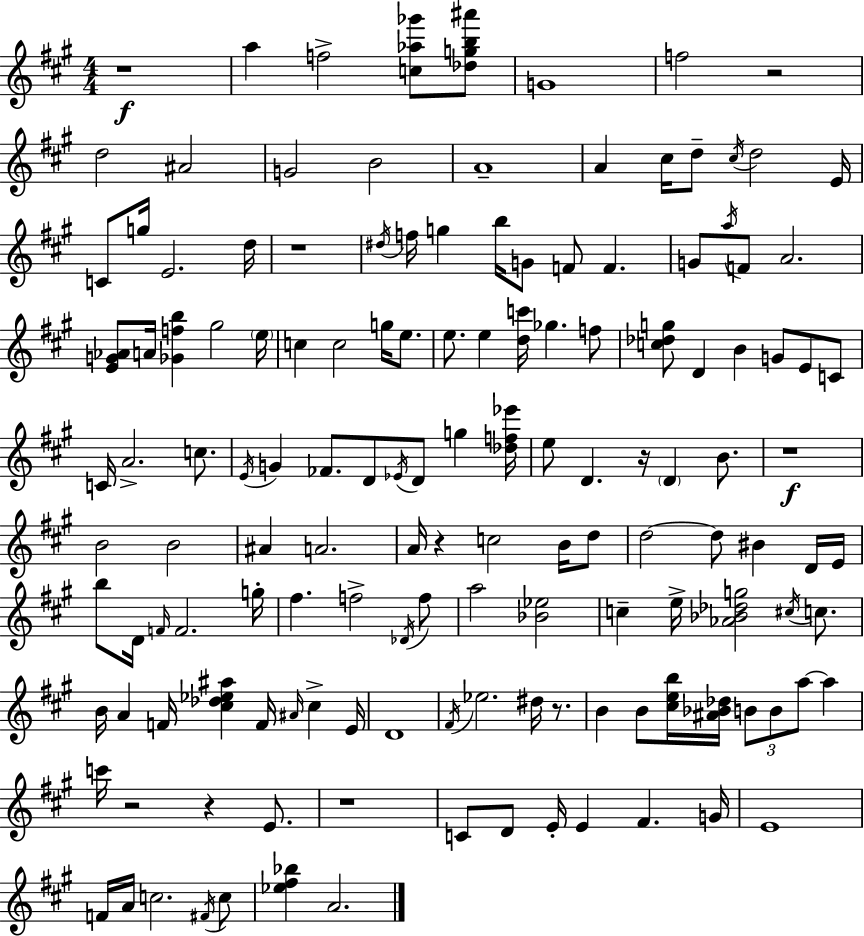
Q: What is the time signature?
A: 4/4